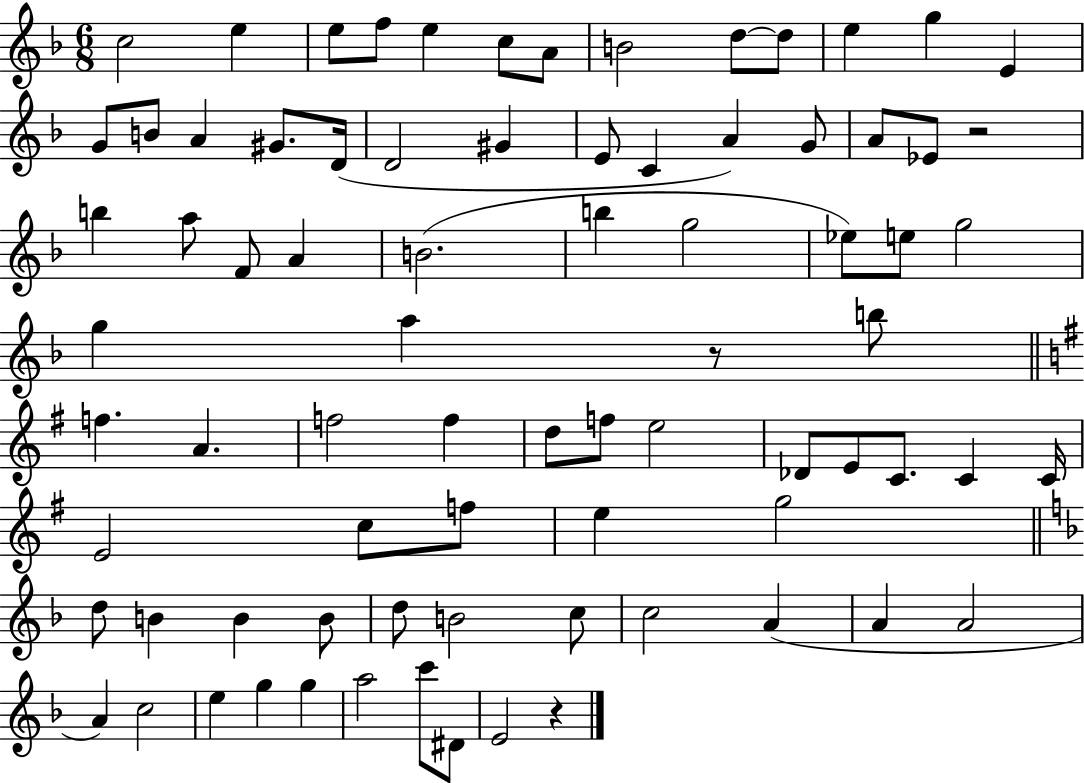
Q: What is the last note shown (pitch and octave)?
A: E4